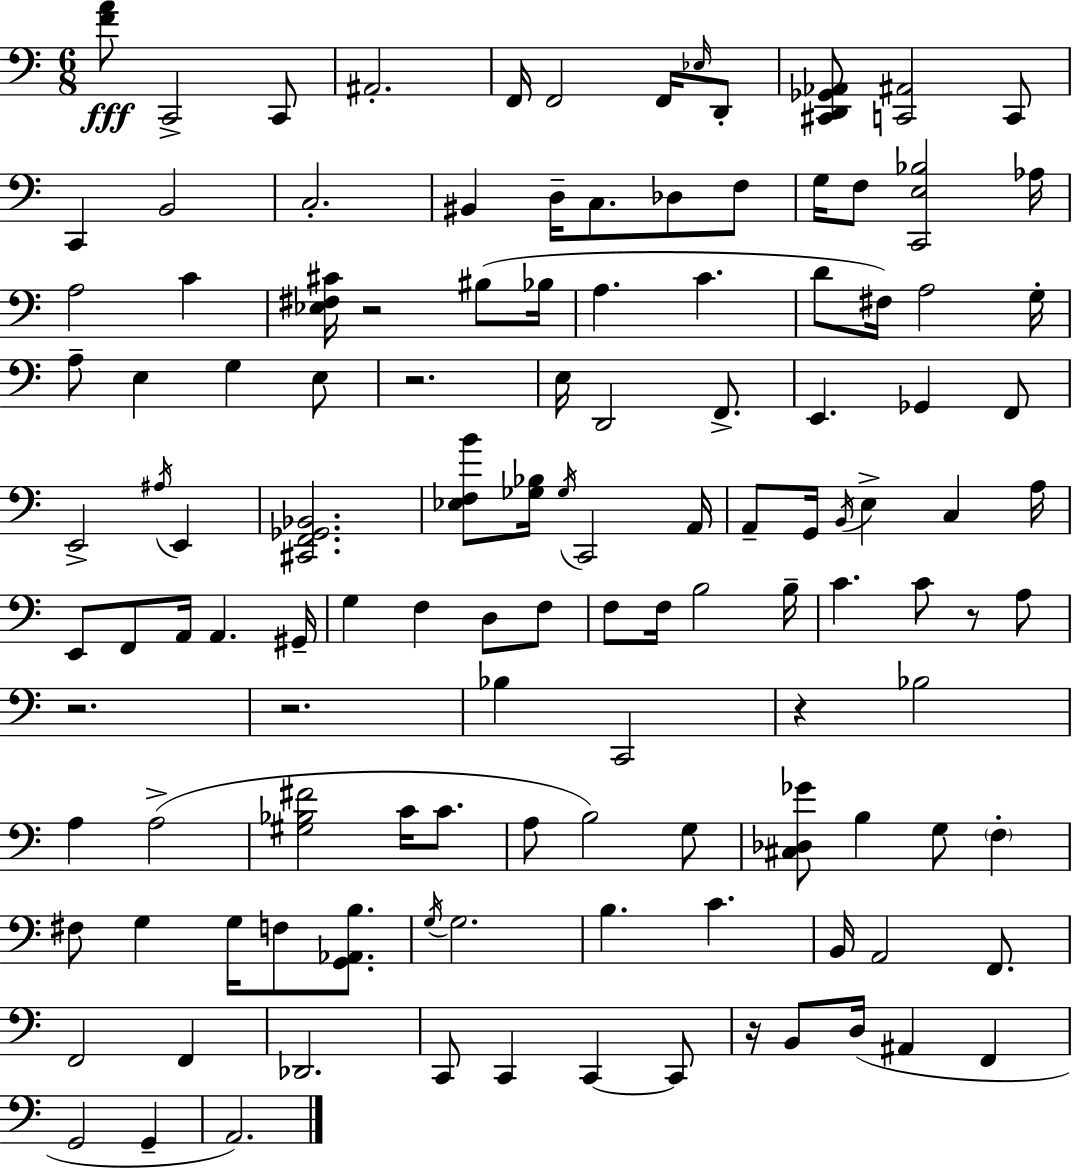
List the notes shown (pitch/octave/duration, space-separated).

[F4,A4]/e C2/h C2/e A#2/h. F2/s F2/h F2/s {Eb3/s} D2/e [C#2,D2,Gb2,Ab2]/e [C2,A#2]/h C2/e C2/q B2/h C3/h. B#2/q D3/s C3/e. Db3/e F3/e G3/s F3/e [C2,E3,Bb3]/h Ab3/s A3/h C4/q [Eb3,F#3,C#4]/s R/h B#3/e Bb3/s A3/q. C4/q. D4/e F#3/s A3/h G3/s A3/e E3/q G3/q E3/e R/h. E3/s D2/h F2/e. E2/q. Gb2/q F2/e E2/h {A#3/s} E2/q [C#2,F2,Gb2,Bb2]/h. [Eb3,F3,B4]/e [Gb3,Bb3]/s {Gb3/s} C2/h A2/s A2/e G2/s {B2/s} E3/q C3/q A3/s E2/e F2/e A2/s A2/q. G#2/s G3/q F3/q D3/e F3/e F3/e F3/s B3/h B3/s C4/q. C4/e R/e A3/e R/h. R/h. Bb3/q C2/h R/q Bb3/h A3/q A3/h [G#3,Bb3,F#4]/h C4/s C4/e. A3/e B3/h G3/e [C#3,Db3,Gb4]/e B3/q G3/e F3/q F#3/e G3/q G3/s F3/e [G2,Ab2,B3]/e. {G3/s} G3/h. B3/q. C4/q. B2/s A2/h F2/e. F2/h F2/q Db2/h. C2/e C2/q C2/q C2/e R/s B2/e D3/s A#2/q F2/q G2/h G2/q A2/h.